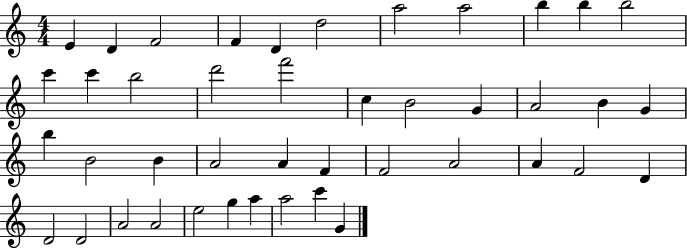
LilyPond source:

{
  \clef treble
  \numericTimeSignature
  \time 4/4
  \key c \major
  e'4 d'4 f'2 | f'4 d'4 d''2 | a''2 a''2 | b''4 b''4 b''2 | \break c'''4 c'''4 b''2 | d'''2 f'''2 | c''4 b'2 g'4 | a'2 b'4 g'4 | \break b''4 b'2 b'4 | a'2 a'4 f'4 | f'2 a'2 | a'4 f'2 d'4 | \break d'2 d'2 | a'2 a'2 | e''2 g''4 a''4 | a''2 c'''4 g'4 | \break \bar "|."
}